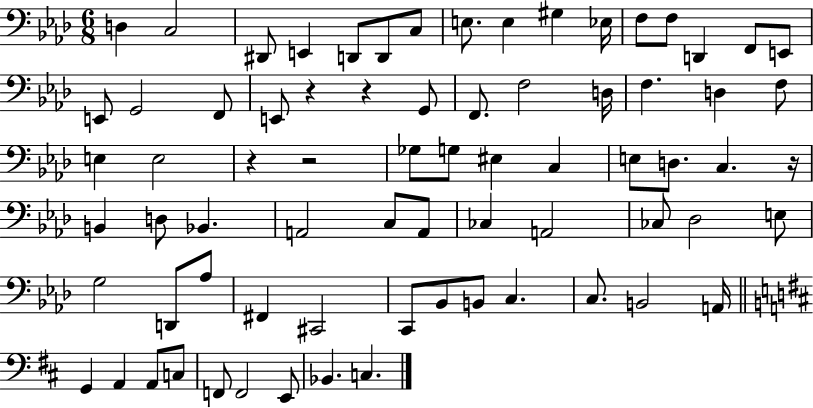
D3/q C3/h D#2/e E2/q D2/e D2/e C3/e E3/e. E3/q G#3/q Eb3/s F3/e F3/e D2/q F2/e E2/e E2/e G2/h F2/e E2/e R/q R/q G2/e F2/e. F3/h D3/s F3/q. D3/q F3/e E3/q E3/h R/q R/h Gb3/e G3/e E#3/q C3/q E3/e D3/e. C3/q. R/s B2/q D3/e Bb2/q. A2/h C3/e A2/e Cb3/q A2/h Cb3/e Db3/h E3/e G3/h D2/e Ab3/e F#2/q C#2/h C2/e Bb2/e B2/e C3/q. C3/e. B2/h A2/s G2/q A2/q A2/e C3/e F2/e F2/h E2/e Bb2/q. C3/q.